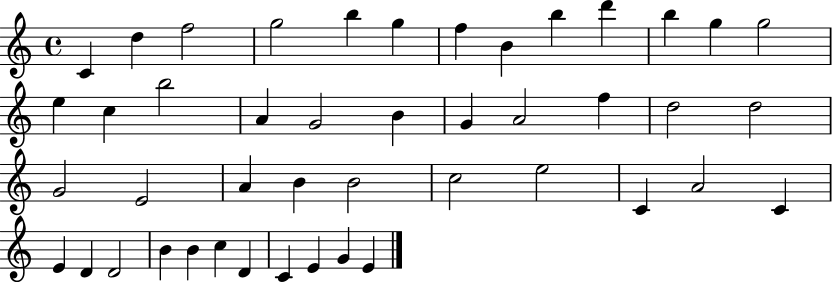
{
  \clef treble
  \time 4/4
  \defaultTimeSignature
  \key c \major
  c'4 d''4 f''2 | g''2 b''4 g''4 | f''4 b'4 b''4 d'''4 | b''4 g''4 g''2 | \break e''4 c''4 b''2 | a'4 g'2 b'4 | g'4 a'2 f''4 | d''2 d''2 | \break g'2 e'2 | a'4 b'4 b'2 | c''2 e''2 | c'4 a'2 c'4 | \break e'4 d'4 d'2 | b'4 b'4 c''4 d'4 | c'4 e'4 g'4 e'4 | \bar "|."
}